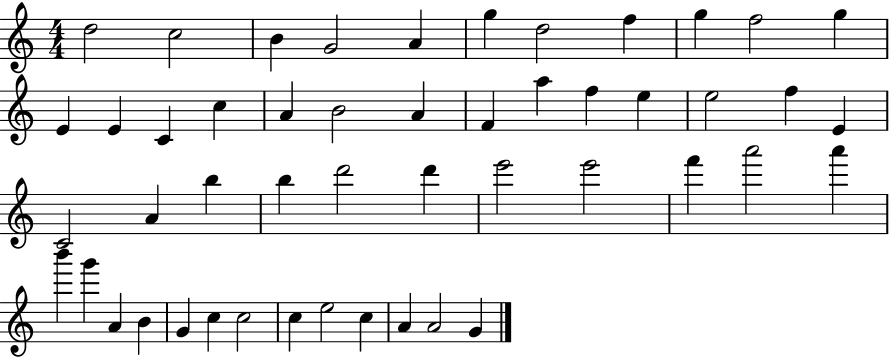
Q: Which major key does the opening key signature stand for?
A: C major